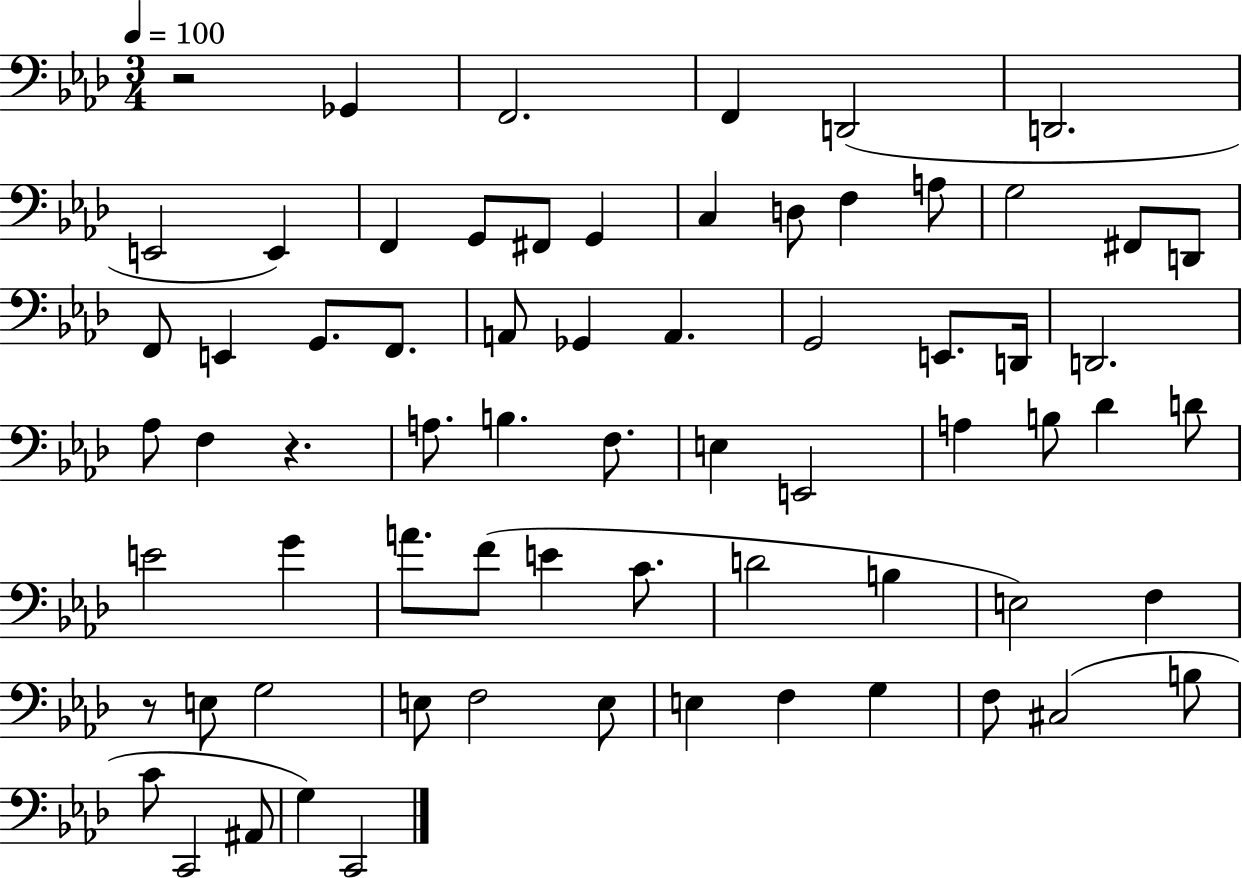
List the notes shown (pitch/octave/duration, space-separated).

R/h Gb2/q F2/h. F2/q D2/h D2/h. E2/h E2/q F2/q G2/e F#2/e G2/q C3/q D3/e F3/q A3/e G3/h F#2/e D2/e F2/e E2/q G2/e. F2/e. A2/e Gb2/q A2/q. G2/h E2/e. D2/s D2/h. Ab3/e F3/q R/q. A3/e. B3/q. F3/e. E3/q E2/h A3/q B3/e Db4/q D4/e E4/h G4/q A4/e. F4/e E4/q C4/e. D4/h B3/q E3/h F3/q R/e E3/e G3/h E3/e F3/h E3/e E3/q F3/q G3/q F3/e C#3/h B3/e C4/e C2/h A#2/e G3/q C2/h